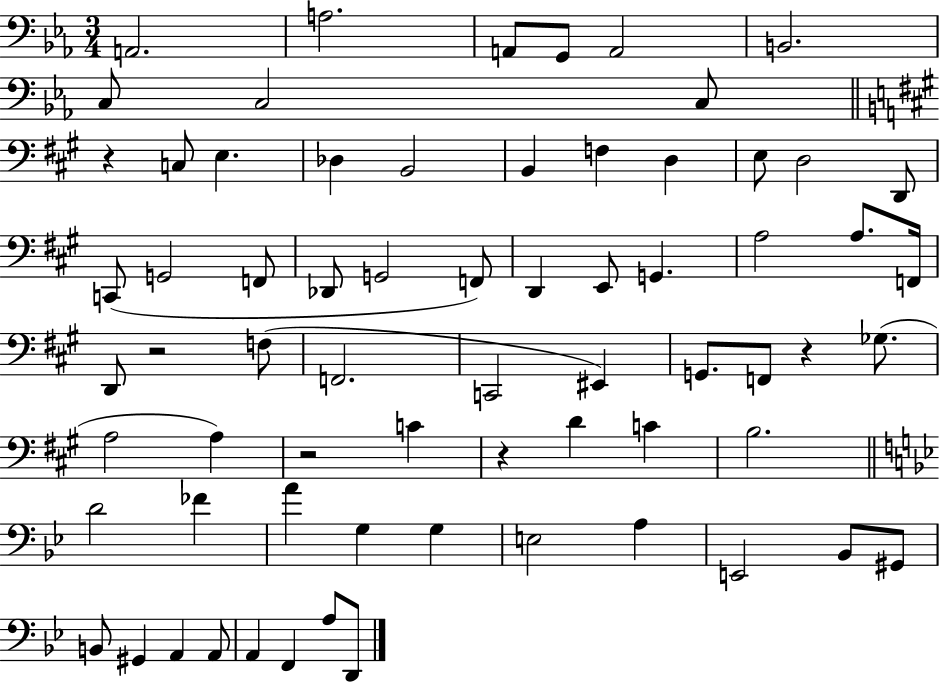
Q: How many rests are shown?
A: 5